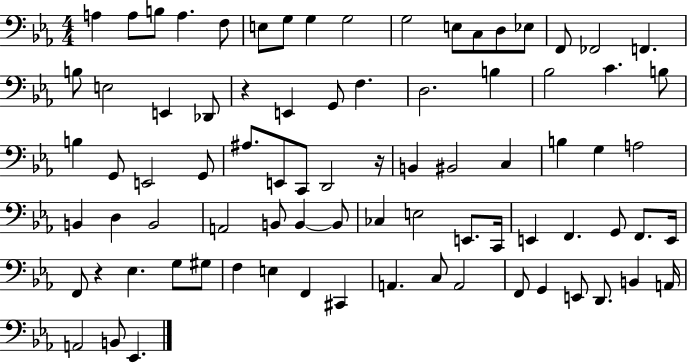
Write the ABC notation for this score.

X:1
T:
M:4/4
L:1/8
K:Eb clef=bass
=A,2 =A, =B, =A,3 F, | =E, G, G,2 G,4 | G,4 =E, C, D, _E, | F,, _F,,4 =F,,3 |
=B, =E,4 =E,,2 _D,, | z2 =E,,2 G,, F,3 | D,6 =B,2 | B,4 C3 =B, |
=B,2 G,, =E,,4 G,, | ^A,3/2 =E,, C,, D,,4 z/2 | =B,,2 ^B,,4 C,2 | =B,2 G,2 =A,4 |
=B,,2 D,2 =B,,4 | =A,,4 =B,, =B,,2- =B,, | _C,2 =E,4 =E,,3/2 =C,,/2 | =E,,2 F,,3 G,, F,,3/2 =E,,/2 |
F,, z2 E,3 G, ^G, | F,2 =E,2 F,,2 ^C,,2 | =A,,3 C, =A,,4 | F,, G,,2 =E,, D,,3/2 =B,,2 =A,,/2 |
=A,,4 =B,, E,,3 |]